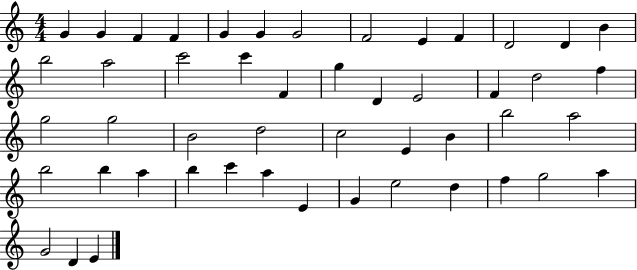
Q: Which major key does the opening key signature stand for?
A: C major